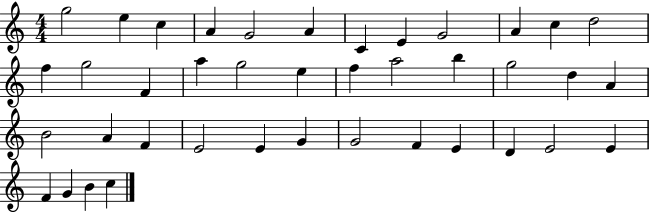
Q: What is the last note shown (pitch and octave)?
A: C5